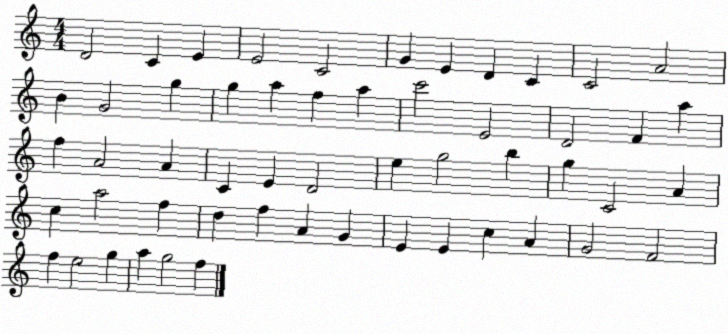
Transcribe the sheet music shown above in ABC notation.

X:1
T:
M:4/4
L:1/8
K:C
D4 C2 E2 | E4 C4 | G2 E2 D2 C2 | C4 A4 |
B2 G4 g2 | g2 a2 f2 a2 | c'4 E4 | D4 F2 a2 |
f2 A4 A2 | C2 E2 D4 | e2 g4 b2 | g2 C4 A2 |
c2 a4 f2 | d2 f2 A2 G2 | E2 E2 c2 A2 | G4 F4 |
f2 e4 g2 | a2 g4 f2 |]